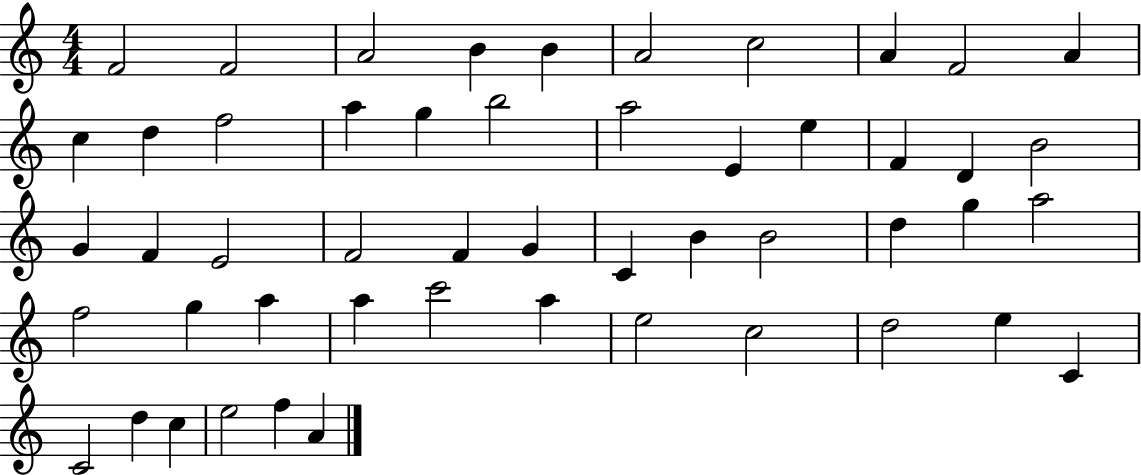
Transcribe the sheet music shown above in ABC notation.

X:1
T:
M:4/4
L:1/8
K:C
F4 F4 | A4 B2 B2 | A4 c4 | A2 F4 A2 |
c2 d2 f4 | a2 g2 b4 | a4 E2 e2 | F2 D2 B4 |
G2 F2 E4 | F4 F2 G2 | C2 B2 B4 | d2 g2 a4 |
f4 g2 a2 | a2 c'4 a2 | e4 c4 | d4 e2 C2 |
C4 d2 c2 | e4 f2 A2 |]